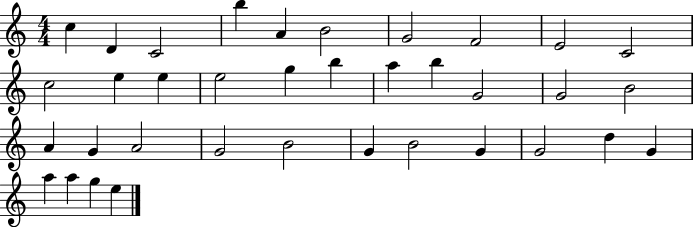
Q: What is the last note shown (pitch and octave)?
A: E5